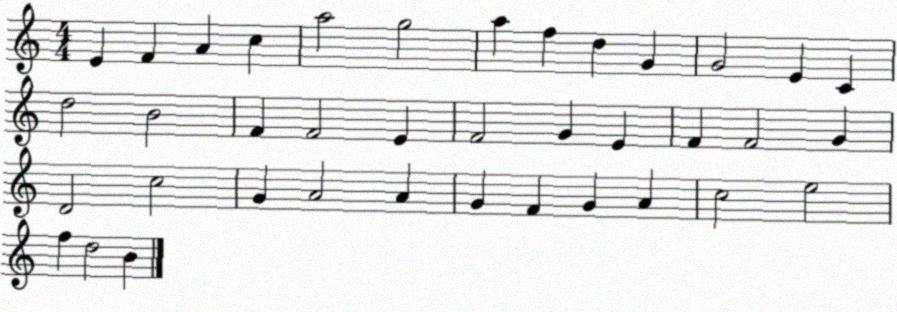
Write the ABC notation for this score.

X:1
T:
M:4/4
L:1/8
K:C
E2 F2 A2 c2 | a4 g4 | a2 f2 d2 G2 | G4 E2 C2 |
d4 B4 | F2 F4 E2 | F4 G2 E2 | F2 F4 G2 |
D4 c4 | G2 A4 A2 | G2 F2 G2 A2 | c4 e4 |
f2 d4 B2 |]